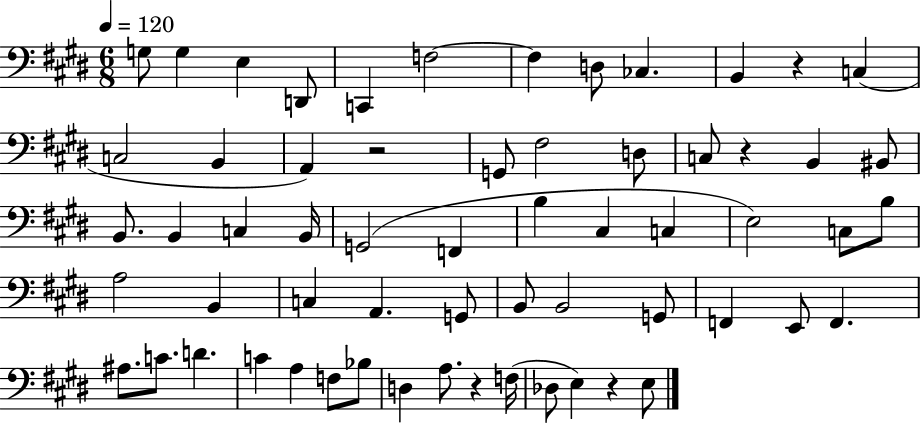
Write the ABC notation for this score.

X:1
T:
M:6/8
L:1/8
Q:1/4=120
K:E clef=bass
=G, =G,2 E,2 =D,, | =C,,2 =F,4- | =F,2 =D, _C,3 | B,,2 z2 (=C,2 |
=C,4 B,,2 | A,,2) z4 | =G,, F,4 =D, | =C, z2 B,,2 ^B,, |
B,,3/2 B,,2 =C,2 B,,/2 | (=G,,4 =F,,2 | B,2 C,2 =C,2 | E,4) =C, B, |
A,4 B,,2 | =C,2 A,,3 =G,, | B,, B,,4 =G,, | =F,,2 E,, =F,,3 |
^A,3/2 =C3/2 =D3 | =C2 A,2 =F, _B, | =D,2 A,3/2 z2 (=F,/2 | _D, E,2) z2 E, |]